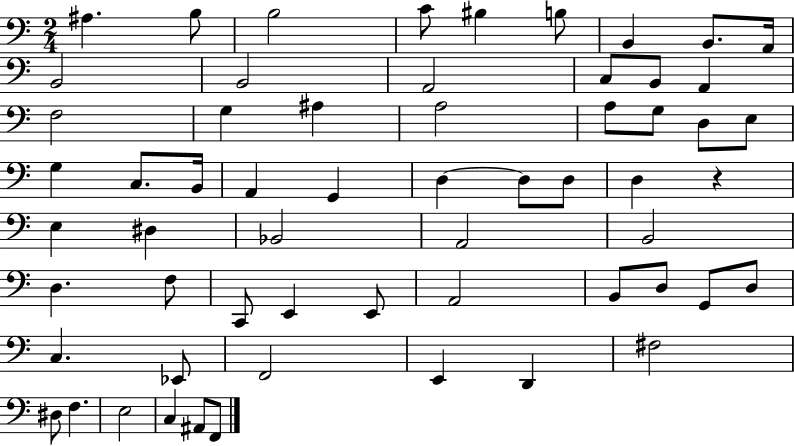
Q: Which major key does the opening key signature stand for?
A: C major